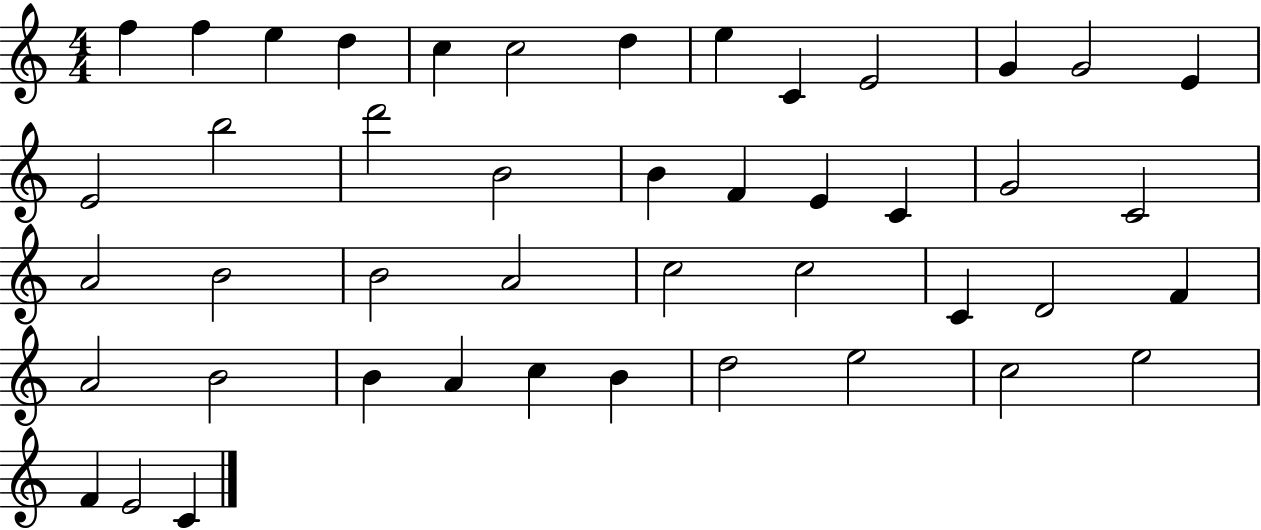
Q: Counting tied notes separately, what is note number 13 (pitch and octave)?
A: E4